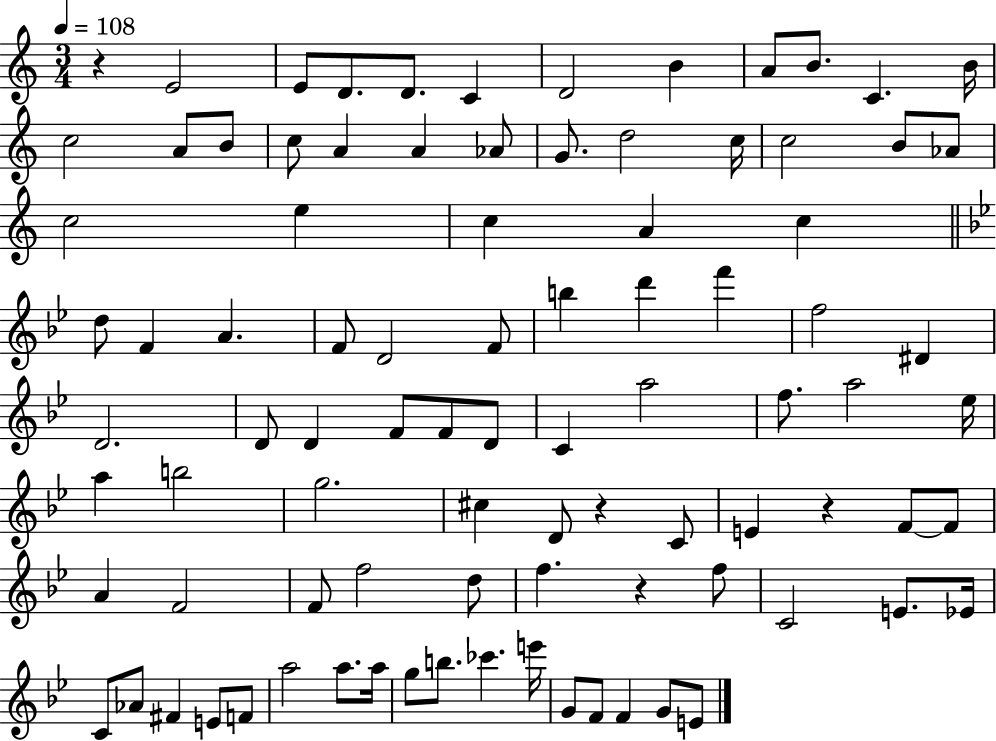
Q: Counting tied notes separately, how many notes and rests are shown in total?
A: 91